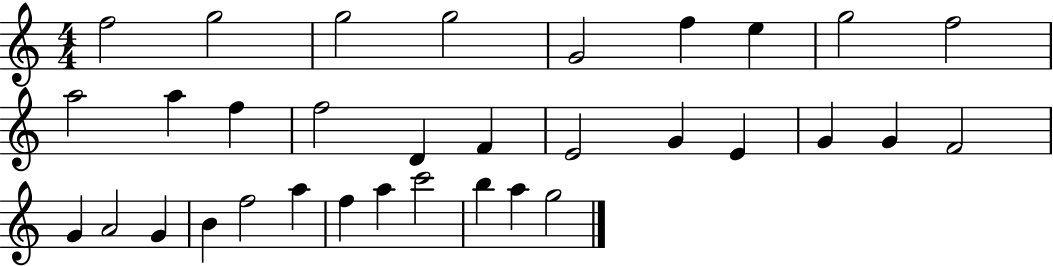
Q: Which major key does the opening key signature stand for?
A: C major